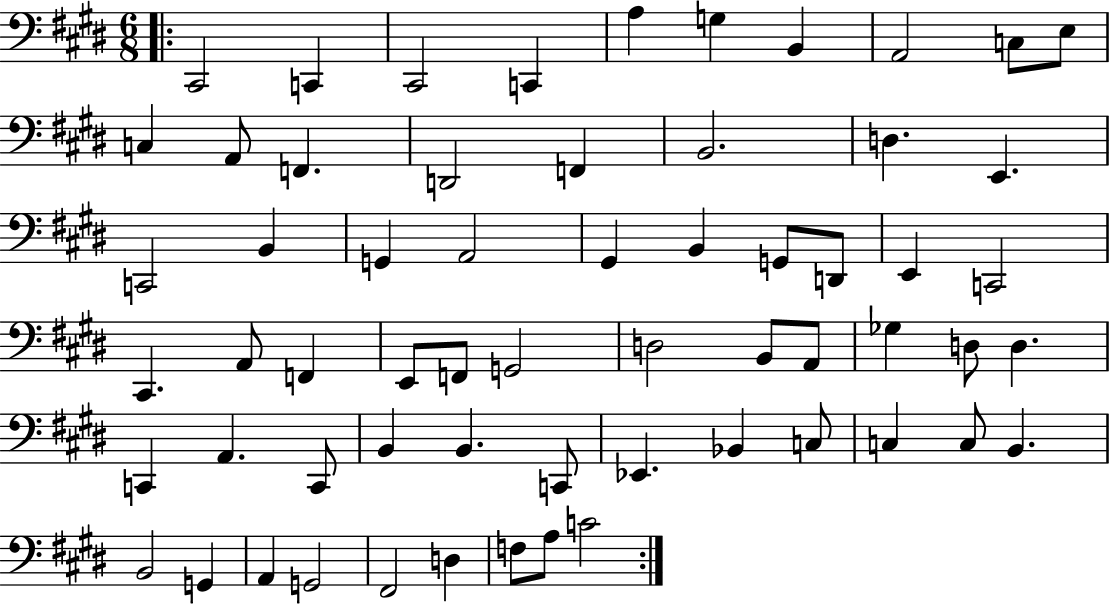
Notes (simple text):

C#2/h C2/q C#2/h C2/q A3/q G3/q B2/q A2/h C3/e E3/e C3/q A2/e F2/q. D2/h F2/q B2/h. D3/q. E2/q. C2/h B2/q G2/q A2/h G#2/q B2/q G2/e D2/e E2/q C2/h C#2/q. A2/e F2/q E2/e F2/e G2/h D3/h B2/e A2/e Gb3/q D3/e D3/q. C2/q A2/q. C2/e B2/q B2/q. C2/e Eb2/q. Bb2/q C3/e C3/q C3/e B2/q. B2/h G2/q A2/q G2/h F#2/h D3/q F3/e A3/e C4/h